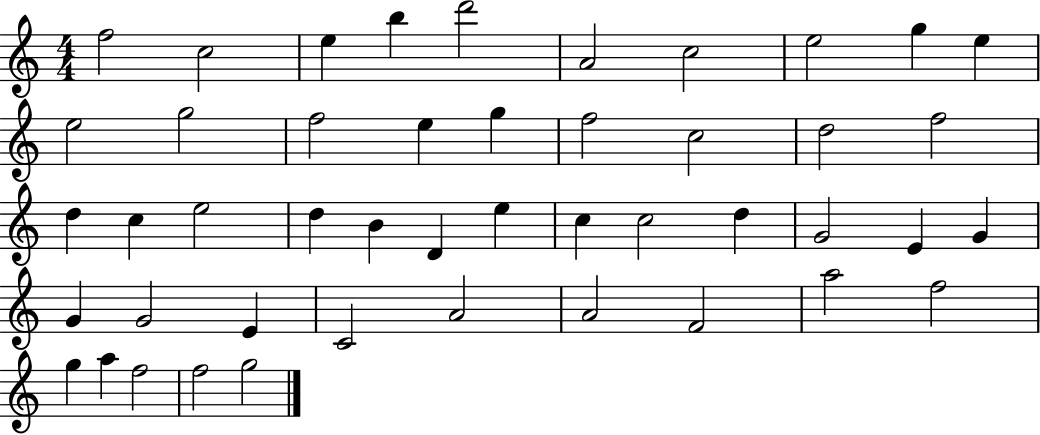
F5/h C5/h E5/q B5/q D6/h A4/h C5/h E5/h G5/q E5/q E5/h G5/h F5/h E5/q G5/q F5/h C5/h D5/h F5/h D5/q C5/q E5/h D5/q B4/q D4/q E5/q C5/q C5/h D5/q G4/h E4/q G4/q G4/q G4/h E4/q C4/h A4/h A4/h F4/h A5/h F5/h G5/q A5/q F5/h F5/h G5/h